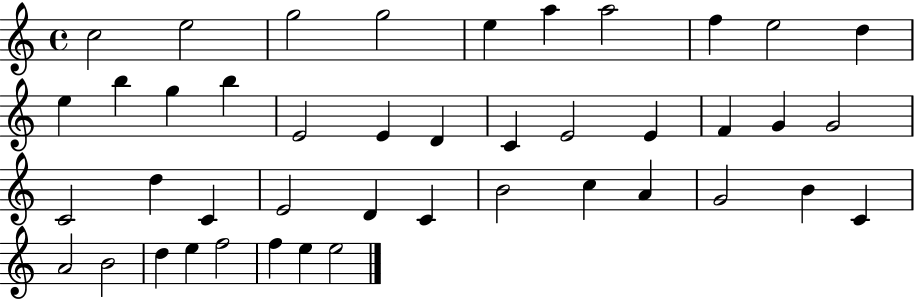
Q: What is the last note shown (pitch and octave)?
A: E5